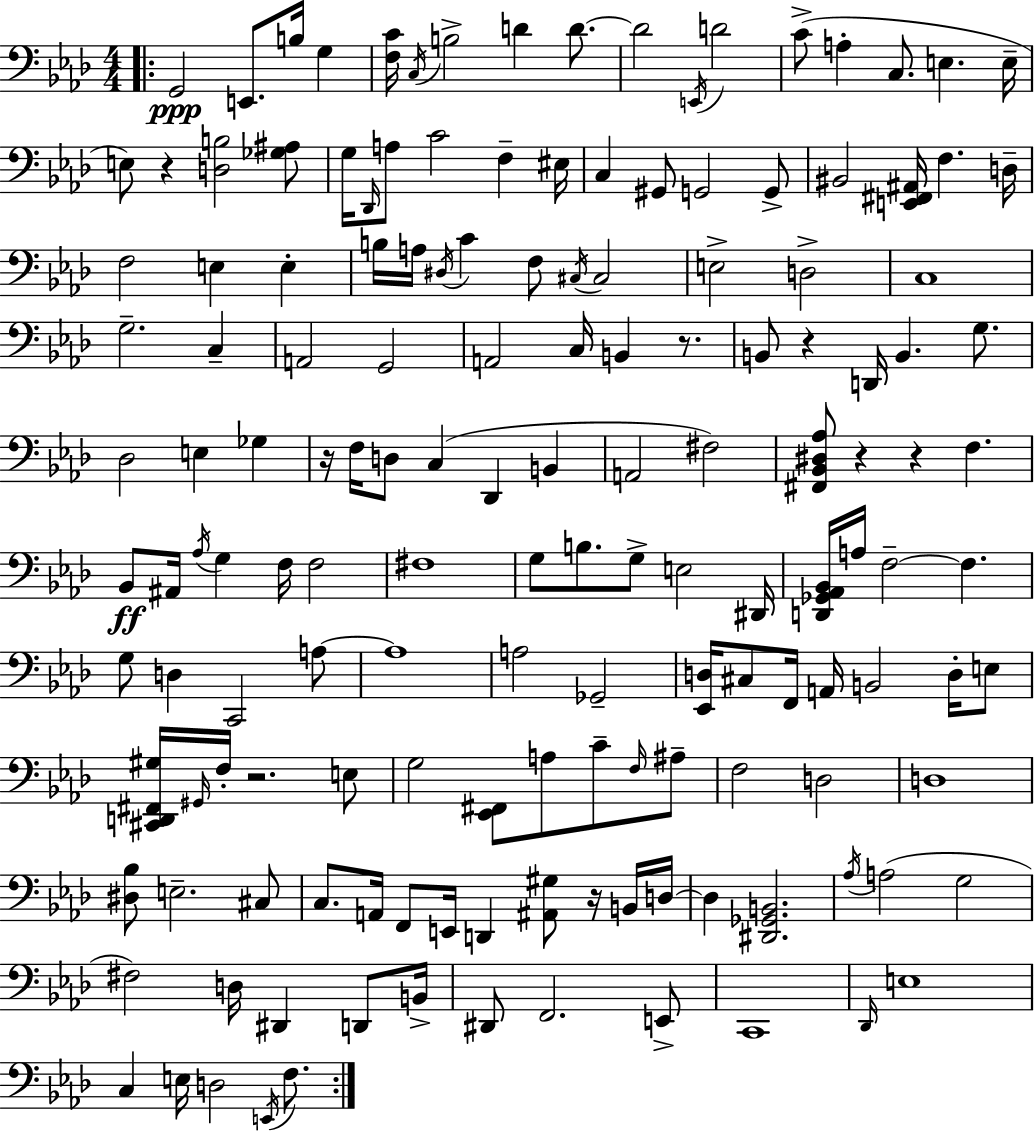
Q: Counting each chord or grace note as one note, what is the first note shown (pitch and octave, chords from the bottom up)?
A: G2